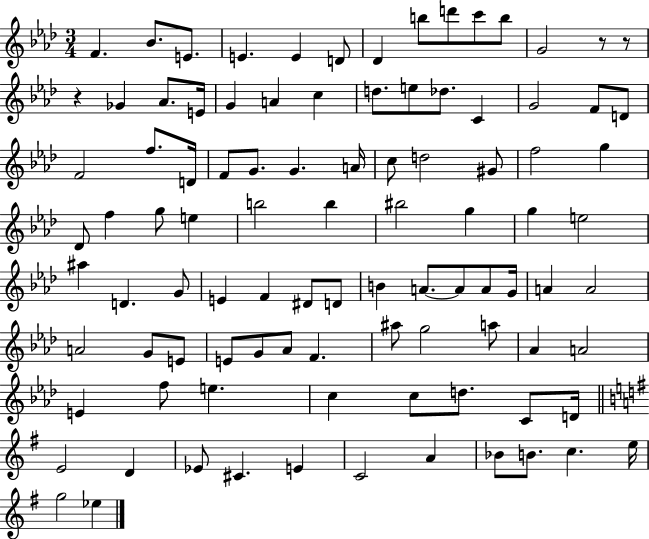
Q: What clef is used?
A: treble